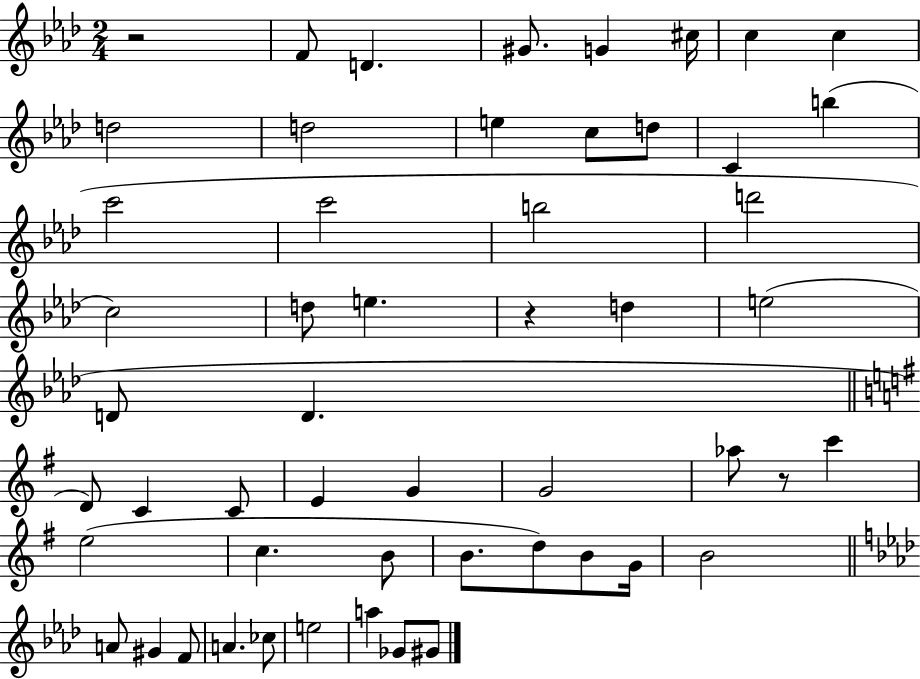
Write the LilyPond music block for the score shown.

{
  \clef treble
  \numericTimeSignature
  \time 2/4
  \key aes \major
  r2 | f'8 d'4. | gis'8. g'4 cis''16 | c''4 c''4 | \break d''2 | d''2 | e''4 c''8 d''8 | c'4 b''4( | \break c'''2 | c'''2 | b''2 | d'''2 | \break c''2) | d''8 e''4. | r4 d''4 | e''2( | \break d'8 d'4. | \bar "||" \break \key e \minor d'8) c'4 c'8 | e'4 g'4 | g'2 | aes''8 r8 c'''4 | \break e''2( | c''4. b'8 | b'8. d''8) b'8 g'16 | b'2 | \break \bar "||" \break \key f \minor a'8 gis'4 f'8 | a'4. ces''8 | e''2 | a''4 ges'8 gis'8 | \break \bar "|."
}